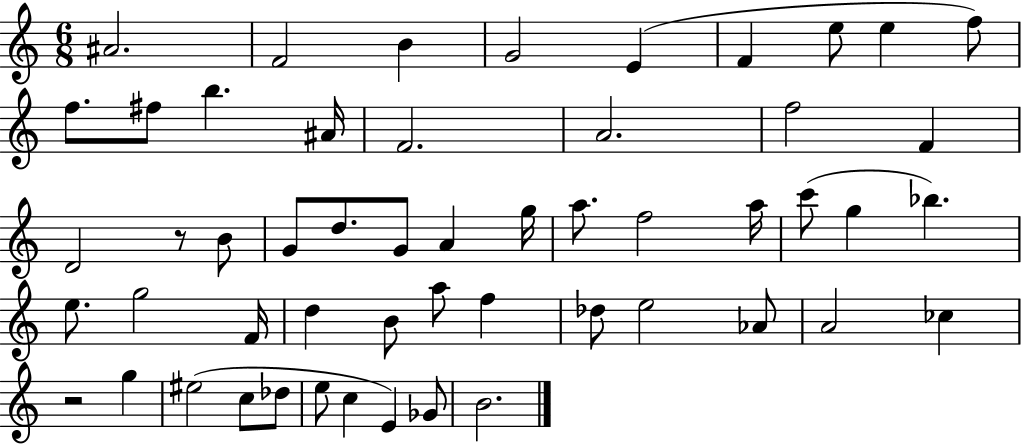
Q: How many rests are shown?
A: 2